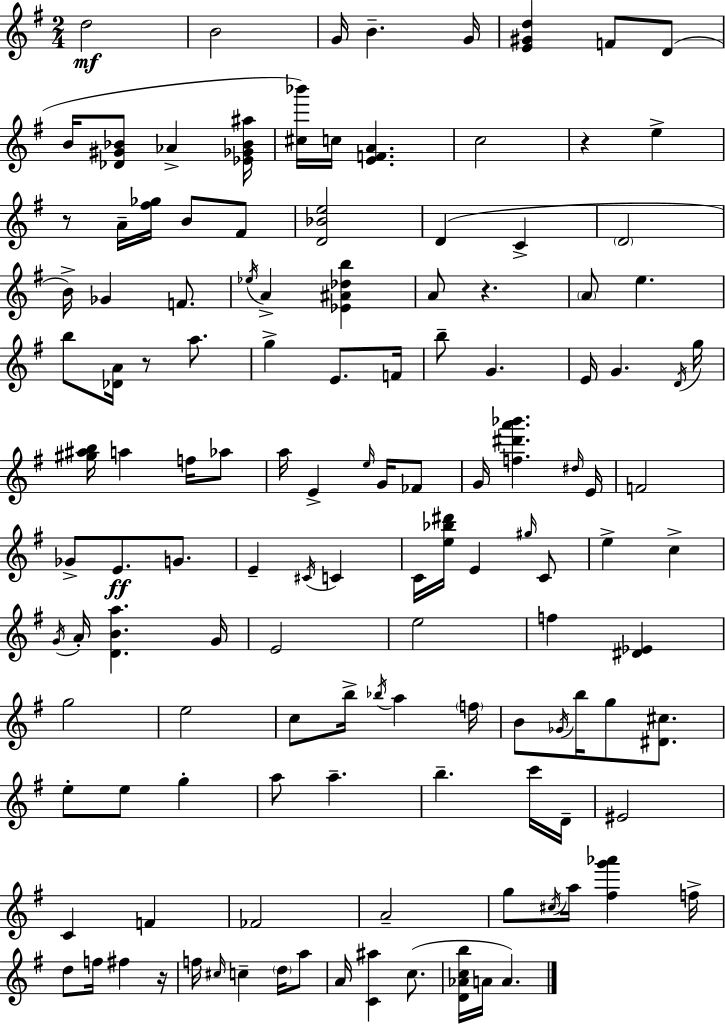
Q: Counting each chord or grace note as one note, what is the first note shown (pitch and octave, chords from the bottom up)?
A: D5